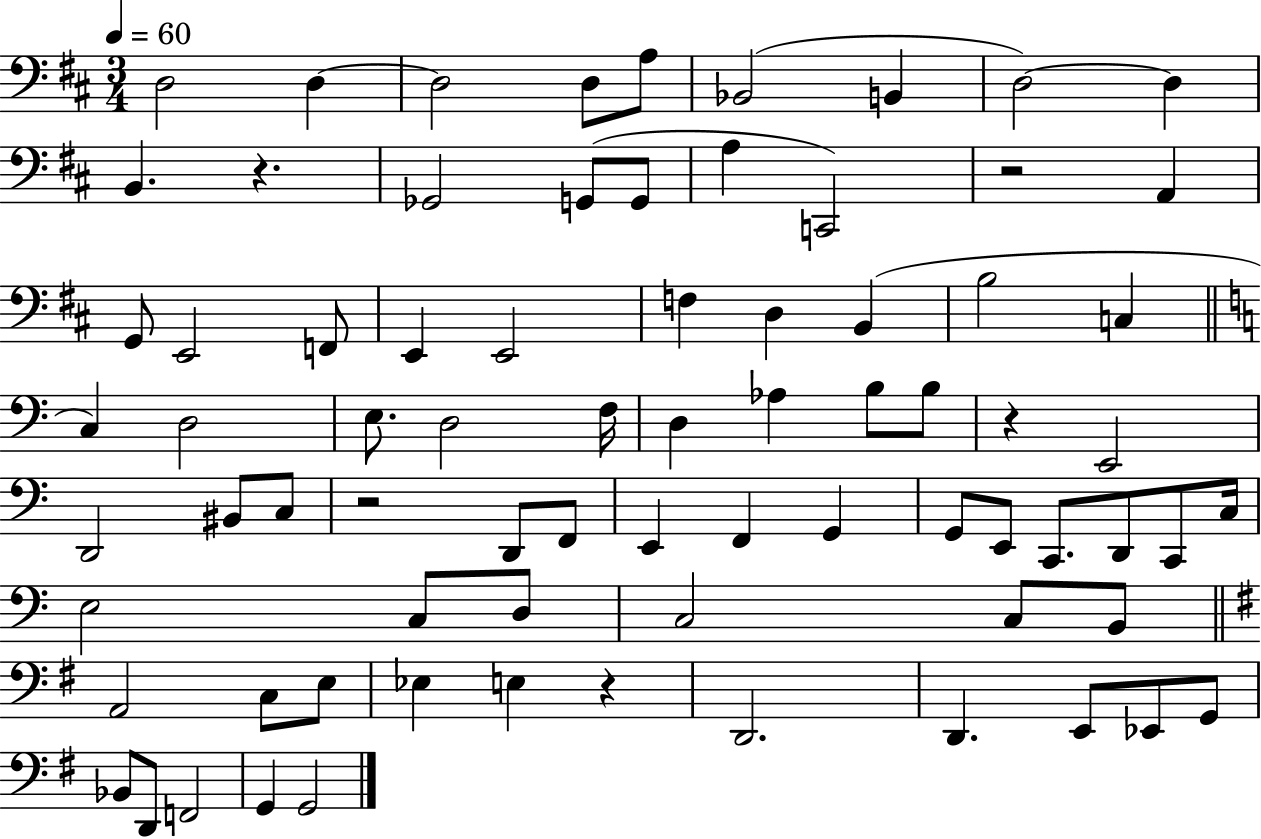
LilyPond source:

{
  \clef bass
  \numericTimeSignature
  \time 3/4
  \key d \major
  \tempo 4 = 60
  d2 d4~ | d2 d8 a8 | bes,2( b,4 | d2~) d4 | \break b,4. r4. | ges,2 g,8( g,8 | a4 c,2) | r2 a,4 | \break g,8 e,2 f,8 | e,4 e,2 | f4 d4 b,4( | b2 c4 | \break \bar "||" \break \key a \minor c4) d2 | e8. d2 f16 | d4 aes4 b8 b8 | r4 e,2 | \break d,2 bis,8 c8 | r2 d,8 f,8 | e,4 f,4 g,4 | g,8 e,8 c,8. d,8 c,8 c16 | \break e2 c8 d8 | c2 c8 b,8 | \bar "||" \break \key e \minor a,2 c8 e8 | ees4 e4 r4 | d,2. | d,4. e,8 ees,8 g,8 | \break bes,8 d,8 f,2 | g,4 g,2 | \bar "|."
}